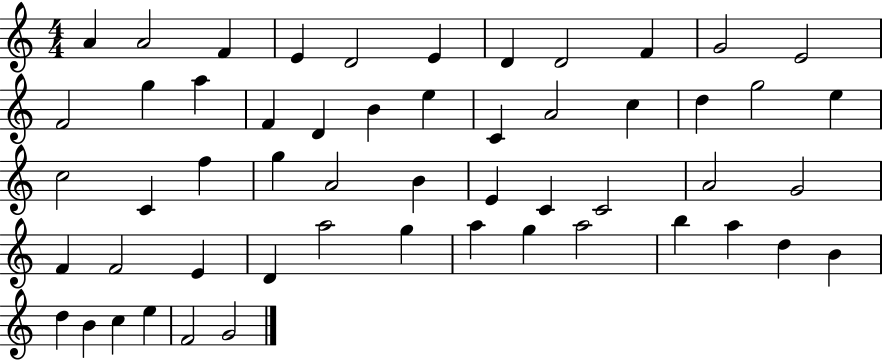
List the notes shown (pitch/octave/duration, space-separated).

A4/q A4/h F4/q E4/q D4/h E4/q D4/q D4/h F4/q G4/h E4/h F4/h G5/q A5/q F4/q D4/q B4/q E5/q C4/q A4/h C5/q D5/q G5/h E5/q C5/h C4/q F5/q G5/q A4/h B4/q E4/q C4/q C4/h A4/h G4/h F4/q F4/h E4/q D4/q A5/h G5/q A5/q G5/q A5/h B5/q A5/q D5/q B4/q D5/q B4/q C5/q E5/q F4/h G4/h